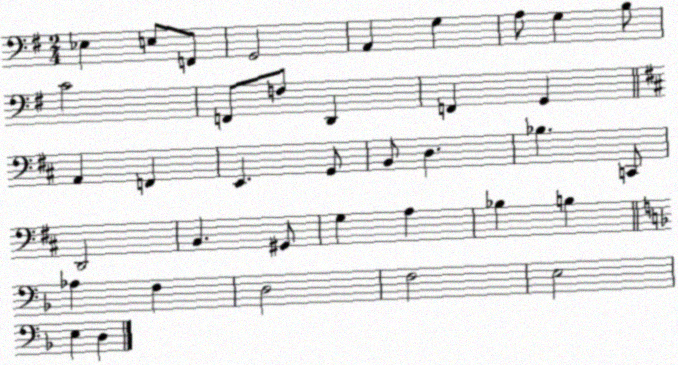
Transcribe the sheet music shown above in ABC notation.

X:1
T:
M:2/4
L:1/8
K:G clef=bass
_E,2 =E, =F,, | G,,4 | A,,2 G,2 | A, G,2 B, |
C4 | =F,, =F, D,,2 | =F,,2 G,,2 ||
K:D clef=bass
A,,2 =F,,2 | E,,3 G,, | B,, D,3 | _B,3 =C,, |
D,,4 | B,,3 ^G,, | G,2 A,2 | _B,2 =B,2 ||
K:Dm clef=bass
_A,2 F,2 | D,4 | F,4 | E,4 |
E,2 D,2 |]